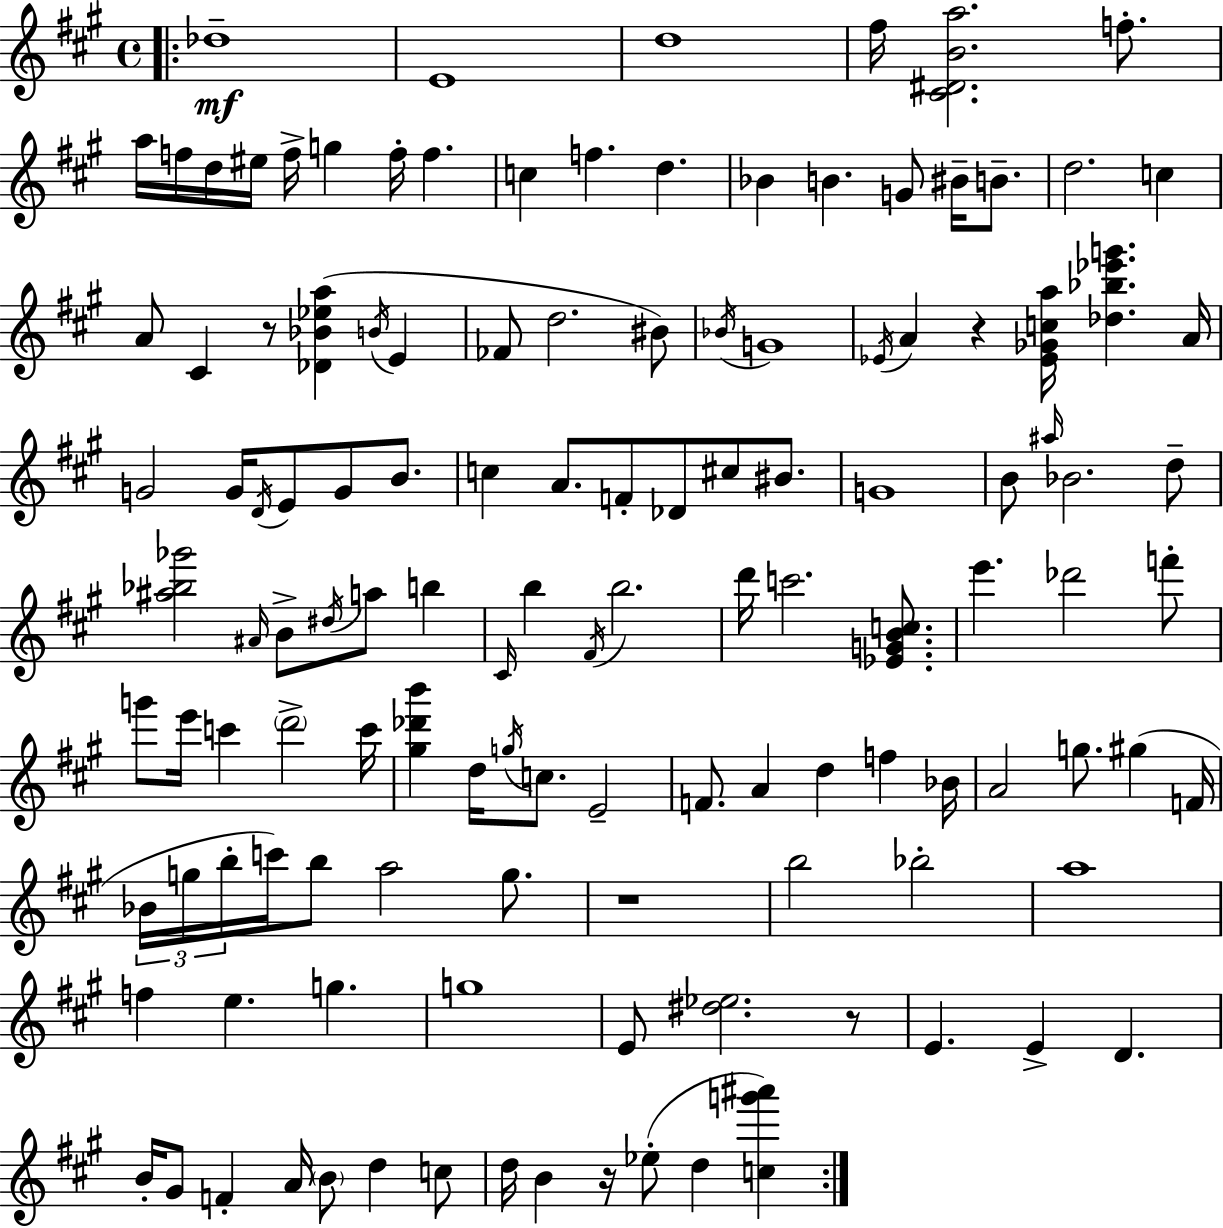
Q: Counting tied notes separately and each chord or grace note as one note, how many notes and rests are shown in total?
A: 127